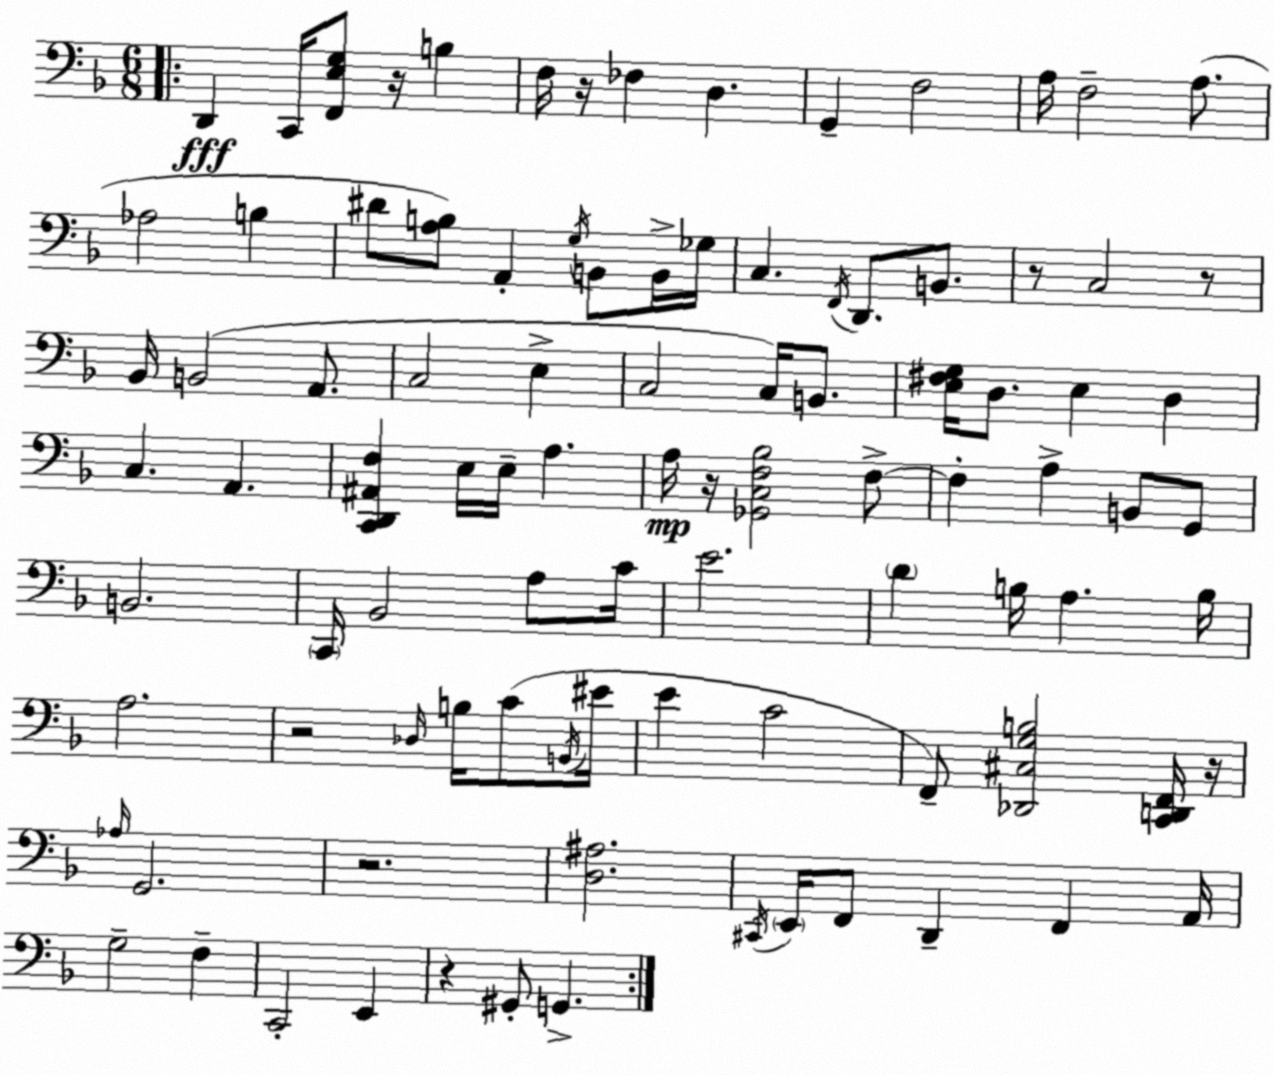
X:1
T:
M:6/8
L:1/8
K:F clef=bass
|: !fff!D,,2 C,,/2 [F,,E,G,] z/2 =B,2 | F,/2 z/2 _F,2 D,3 | !tenuto!G,,2 F,4 | A,/2 !tenuto!F,4 (A,3/2 |
_A,4 =B,2 | ^D [A,=B,]) .A,,2 {/G,/2} =B,, !accent!=B,,/2 _G,/2 | C,3 {/F,,/2} D,,3/2 =B,,3/2 | z C,4 z |
B,,/2 (=B,,4 A,,3/2 | C,4 !accent!E,2 | C,4 C,/2) =B,,3/2 | [E,^F,G,]/2 D,3/2 E,2 D,2 |
C,3 A,,3 | [C,,D,,^A,,F,]2 E,/2 !tenuto!E,/2 =A,3 | !mp!A,/2 z/2 [_G,,C,F,B,]4 !accent!F,- | .F,2 !accent!A,2 =B,, G,, |
=B,,6 | C,,/2 B,,4 A, C/2 | E6 | D2 =B,/2 A,3 =B,/2 |
A,6 | z4 {_D,/2} =B,/2 (C {/=B,,/2} ^E/2 | E2 C4 | !tenuto!F,,) [_D,,^C,G,=B,]4 [=C,,=D,,F,,]/2 z/2 |
{_A,/2} G,,6 | z6 | [D,^A,]6 | {/^C,,/2} E,,/2 F,, !tenuto!D,,2 F,,2 A,,/2 |
!tenuto!G,4 !tenuto!F,2 | .C,,4 E,,2 | z2 .^G,, !accent!=G,,3 :|